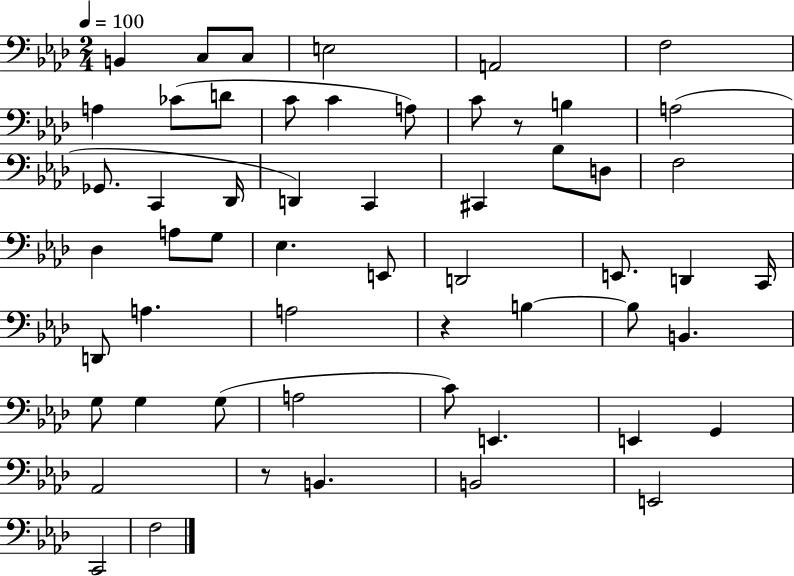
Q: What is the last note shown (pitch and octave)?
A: F3